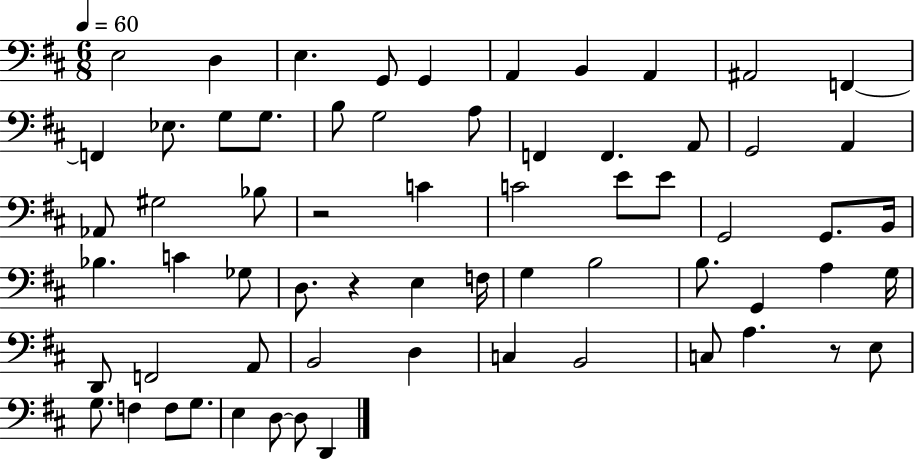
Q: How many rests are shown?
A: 3